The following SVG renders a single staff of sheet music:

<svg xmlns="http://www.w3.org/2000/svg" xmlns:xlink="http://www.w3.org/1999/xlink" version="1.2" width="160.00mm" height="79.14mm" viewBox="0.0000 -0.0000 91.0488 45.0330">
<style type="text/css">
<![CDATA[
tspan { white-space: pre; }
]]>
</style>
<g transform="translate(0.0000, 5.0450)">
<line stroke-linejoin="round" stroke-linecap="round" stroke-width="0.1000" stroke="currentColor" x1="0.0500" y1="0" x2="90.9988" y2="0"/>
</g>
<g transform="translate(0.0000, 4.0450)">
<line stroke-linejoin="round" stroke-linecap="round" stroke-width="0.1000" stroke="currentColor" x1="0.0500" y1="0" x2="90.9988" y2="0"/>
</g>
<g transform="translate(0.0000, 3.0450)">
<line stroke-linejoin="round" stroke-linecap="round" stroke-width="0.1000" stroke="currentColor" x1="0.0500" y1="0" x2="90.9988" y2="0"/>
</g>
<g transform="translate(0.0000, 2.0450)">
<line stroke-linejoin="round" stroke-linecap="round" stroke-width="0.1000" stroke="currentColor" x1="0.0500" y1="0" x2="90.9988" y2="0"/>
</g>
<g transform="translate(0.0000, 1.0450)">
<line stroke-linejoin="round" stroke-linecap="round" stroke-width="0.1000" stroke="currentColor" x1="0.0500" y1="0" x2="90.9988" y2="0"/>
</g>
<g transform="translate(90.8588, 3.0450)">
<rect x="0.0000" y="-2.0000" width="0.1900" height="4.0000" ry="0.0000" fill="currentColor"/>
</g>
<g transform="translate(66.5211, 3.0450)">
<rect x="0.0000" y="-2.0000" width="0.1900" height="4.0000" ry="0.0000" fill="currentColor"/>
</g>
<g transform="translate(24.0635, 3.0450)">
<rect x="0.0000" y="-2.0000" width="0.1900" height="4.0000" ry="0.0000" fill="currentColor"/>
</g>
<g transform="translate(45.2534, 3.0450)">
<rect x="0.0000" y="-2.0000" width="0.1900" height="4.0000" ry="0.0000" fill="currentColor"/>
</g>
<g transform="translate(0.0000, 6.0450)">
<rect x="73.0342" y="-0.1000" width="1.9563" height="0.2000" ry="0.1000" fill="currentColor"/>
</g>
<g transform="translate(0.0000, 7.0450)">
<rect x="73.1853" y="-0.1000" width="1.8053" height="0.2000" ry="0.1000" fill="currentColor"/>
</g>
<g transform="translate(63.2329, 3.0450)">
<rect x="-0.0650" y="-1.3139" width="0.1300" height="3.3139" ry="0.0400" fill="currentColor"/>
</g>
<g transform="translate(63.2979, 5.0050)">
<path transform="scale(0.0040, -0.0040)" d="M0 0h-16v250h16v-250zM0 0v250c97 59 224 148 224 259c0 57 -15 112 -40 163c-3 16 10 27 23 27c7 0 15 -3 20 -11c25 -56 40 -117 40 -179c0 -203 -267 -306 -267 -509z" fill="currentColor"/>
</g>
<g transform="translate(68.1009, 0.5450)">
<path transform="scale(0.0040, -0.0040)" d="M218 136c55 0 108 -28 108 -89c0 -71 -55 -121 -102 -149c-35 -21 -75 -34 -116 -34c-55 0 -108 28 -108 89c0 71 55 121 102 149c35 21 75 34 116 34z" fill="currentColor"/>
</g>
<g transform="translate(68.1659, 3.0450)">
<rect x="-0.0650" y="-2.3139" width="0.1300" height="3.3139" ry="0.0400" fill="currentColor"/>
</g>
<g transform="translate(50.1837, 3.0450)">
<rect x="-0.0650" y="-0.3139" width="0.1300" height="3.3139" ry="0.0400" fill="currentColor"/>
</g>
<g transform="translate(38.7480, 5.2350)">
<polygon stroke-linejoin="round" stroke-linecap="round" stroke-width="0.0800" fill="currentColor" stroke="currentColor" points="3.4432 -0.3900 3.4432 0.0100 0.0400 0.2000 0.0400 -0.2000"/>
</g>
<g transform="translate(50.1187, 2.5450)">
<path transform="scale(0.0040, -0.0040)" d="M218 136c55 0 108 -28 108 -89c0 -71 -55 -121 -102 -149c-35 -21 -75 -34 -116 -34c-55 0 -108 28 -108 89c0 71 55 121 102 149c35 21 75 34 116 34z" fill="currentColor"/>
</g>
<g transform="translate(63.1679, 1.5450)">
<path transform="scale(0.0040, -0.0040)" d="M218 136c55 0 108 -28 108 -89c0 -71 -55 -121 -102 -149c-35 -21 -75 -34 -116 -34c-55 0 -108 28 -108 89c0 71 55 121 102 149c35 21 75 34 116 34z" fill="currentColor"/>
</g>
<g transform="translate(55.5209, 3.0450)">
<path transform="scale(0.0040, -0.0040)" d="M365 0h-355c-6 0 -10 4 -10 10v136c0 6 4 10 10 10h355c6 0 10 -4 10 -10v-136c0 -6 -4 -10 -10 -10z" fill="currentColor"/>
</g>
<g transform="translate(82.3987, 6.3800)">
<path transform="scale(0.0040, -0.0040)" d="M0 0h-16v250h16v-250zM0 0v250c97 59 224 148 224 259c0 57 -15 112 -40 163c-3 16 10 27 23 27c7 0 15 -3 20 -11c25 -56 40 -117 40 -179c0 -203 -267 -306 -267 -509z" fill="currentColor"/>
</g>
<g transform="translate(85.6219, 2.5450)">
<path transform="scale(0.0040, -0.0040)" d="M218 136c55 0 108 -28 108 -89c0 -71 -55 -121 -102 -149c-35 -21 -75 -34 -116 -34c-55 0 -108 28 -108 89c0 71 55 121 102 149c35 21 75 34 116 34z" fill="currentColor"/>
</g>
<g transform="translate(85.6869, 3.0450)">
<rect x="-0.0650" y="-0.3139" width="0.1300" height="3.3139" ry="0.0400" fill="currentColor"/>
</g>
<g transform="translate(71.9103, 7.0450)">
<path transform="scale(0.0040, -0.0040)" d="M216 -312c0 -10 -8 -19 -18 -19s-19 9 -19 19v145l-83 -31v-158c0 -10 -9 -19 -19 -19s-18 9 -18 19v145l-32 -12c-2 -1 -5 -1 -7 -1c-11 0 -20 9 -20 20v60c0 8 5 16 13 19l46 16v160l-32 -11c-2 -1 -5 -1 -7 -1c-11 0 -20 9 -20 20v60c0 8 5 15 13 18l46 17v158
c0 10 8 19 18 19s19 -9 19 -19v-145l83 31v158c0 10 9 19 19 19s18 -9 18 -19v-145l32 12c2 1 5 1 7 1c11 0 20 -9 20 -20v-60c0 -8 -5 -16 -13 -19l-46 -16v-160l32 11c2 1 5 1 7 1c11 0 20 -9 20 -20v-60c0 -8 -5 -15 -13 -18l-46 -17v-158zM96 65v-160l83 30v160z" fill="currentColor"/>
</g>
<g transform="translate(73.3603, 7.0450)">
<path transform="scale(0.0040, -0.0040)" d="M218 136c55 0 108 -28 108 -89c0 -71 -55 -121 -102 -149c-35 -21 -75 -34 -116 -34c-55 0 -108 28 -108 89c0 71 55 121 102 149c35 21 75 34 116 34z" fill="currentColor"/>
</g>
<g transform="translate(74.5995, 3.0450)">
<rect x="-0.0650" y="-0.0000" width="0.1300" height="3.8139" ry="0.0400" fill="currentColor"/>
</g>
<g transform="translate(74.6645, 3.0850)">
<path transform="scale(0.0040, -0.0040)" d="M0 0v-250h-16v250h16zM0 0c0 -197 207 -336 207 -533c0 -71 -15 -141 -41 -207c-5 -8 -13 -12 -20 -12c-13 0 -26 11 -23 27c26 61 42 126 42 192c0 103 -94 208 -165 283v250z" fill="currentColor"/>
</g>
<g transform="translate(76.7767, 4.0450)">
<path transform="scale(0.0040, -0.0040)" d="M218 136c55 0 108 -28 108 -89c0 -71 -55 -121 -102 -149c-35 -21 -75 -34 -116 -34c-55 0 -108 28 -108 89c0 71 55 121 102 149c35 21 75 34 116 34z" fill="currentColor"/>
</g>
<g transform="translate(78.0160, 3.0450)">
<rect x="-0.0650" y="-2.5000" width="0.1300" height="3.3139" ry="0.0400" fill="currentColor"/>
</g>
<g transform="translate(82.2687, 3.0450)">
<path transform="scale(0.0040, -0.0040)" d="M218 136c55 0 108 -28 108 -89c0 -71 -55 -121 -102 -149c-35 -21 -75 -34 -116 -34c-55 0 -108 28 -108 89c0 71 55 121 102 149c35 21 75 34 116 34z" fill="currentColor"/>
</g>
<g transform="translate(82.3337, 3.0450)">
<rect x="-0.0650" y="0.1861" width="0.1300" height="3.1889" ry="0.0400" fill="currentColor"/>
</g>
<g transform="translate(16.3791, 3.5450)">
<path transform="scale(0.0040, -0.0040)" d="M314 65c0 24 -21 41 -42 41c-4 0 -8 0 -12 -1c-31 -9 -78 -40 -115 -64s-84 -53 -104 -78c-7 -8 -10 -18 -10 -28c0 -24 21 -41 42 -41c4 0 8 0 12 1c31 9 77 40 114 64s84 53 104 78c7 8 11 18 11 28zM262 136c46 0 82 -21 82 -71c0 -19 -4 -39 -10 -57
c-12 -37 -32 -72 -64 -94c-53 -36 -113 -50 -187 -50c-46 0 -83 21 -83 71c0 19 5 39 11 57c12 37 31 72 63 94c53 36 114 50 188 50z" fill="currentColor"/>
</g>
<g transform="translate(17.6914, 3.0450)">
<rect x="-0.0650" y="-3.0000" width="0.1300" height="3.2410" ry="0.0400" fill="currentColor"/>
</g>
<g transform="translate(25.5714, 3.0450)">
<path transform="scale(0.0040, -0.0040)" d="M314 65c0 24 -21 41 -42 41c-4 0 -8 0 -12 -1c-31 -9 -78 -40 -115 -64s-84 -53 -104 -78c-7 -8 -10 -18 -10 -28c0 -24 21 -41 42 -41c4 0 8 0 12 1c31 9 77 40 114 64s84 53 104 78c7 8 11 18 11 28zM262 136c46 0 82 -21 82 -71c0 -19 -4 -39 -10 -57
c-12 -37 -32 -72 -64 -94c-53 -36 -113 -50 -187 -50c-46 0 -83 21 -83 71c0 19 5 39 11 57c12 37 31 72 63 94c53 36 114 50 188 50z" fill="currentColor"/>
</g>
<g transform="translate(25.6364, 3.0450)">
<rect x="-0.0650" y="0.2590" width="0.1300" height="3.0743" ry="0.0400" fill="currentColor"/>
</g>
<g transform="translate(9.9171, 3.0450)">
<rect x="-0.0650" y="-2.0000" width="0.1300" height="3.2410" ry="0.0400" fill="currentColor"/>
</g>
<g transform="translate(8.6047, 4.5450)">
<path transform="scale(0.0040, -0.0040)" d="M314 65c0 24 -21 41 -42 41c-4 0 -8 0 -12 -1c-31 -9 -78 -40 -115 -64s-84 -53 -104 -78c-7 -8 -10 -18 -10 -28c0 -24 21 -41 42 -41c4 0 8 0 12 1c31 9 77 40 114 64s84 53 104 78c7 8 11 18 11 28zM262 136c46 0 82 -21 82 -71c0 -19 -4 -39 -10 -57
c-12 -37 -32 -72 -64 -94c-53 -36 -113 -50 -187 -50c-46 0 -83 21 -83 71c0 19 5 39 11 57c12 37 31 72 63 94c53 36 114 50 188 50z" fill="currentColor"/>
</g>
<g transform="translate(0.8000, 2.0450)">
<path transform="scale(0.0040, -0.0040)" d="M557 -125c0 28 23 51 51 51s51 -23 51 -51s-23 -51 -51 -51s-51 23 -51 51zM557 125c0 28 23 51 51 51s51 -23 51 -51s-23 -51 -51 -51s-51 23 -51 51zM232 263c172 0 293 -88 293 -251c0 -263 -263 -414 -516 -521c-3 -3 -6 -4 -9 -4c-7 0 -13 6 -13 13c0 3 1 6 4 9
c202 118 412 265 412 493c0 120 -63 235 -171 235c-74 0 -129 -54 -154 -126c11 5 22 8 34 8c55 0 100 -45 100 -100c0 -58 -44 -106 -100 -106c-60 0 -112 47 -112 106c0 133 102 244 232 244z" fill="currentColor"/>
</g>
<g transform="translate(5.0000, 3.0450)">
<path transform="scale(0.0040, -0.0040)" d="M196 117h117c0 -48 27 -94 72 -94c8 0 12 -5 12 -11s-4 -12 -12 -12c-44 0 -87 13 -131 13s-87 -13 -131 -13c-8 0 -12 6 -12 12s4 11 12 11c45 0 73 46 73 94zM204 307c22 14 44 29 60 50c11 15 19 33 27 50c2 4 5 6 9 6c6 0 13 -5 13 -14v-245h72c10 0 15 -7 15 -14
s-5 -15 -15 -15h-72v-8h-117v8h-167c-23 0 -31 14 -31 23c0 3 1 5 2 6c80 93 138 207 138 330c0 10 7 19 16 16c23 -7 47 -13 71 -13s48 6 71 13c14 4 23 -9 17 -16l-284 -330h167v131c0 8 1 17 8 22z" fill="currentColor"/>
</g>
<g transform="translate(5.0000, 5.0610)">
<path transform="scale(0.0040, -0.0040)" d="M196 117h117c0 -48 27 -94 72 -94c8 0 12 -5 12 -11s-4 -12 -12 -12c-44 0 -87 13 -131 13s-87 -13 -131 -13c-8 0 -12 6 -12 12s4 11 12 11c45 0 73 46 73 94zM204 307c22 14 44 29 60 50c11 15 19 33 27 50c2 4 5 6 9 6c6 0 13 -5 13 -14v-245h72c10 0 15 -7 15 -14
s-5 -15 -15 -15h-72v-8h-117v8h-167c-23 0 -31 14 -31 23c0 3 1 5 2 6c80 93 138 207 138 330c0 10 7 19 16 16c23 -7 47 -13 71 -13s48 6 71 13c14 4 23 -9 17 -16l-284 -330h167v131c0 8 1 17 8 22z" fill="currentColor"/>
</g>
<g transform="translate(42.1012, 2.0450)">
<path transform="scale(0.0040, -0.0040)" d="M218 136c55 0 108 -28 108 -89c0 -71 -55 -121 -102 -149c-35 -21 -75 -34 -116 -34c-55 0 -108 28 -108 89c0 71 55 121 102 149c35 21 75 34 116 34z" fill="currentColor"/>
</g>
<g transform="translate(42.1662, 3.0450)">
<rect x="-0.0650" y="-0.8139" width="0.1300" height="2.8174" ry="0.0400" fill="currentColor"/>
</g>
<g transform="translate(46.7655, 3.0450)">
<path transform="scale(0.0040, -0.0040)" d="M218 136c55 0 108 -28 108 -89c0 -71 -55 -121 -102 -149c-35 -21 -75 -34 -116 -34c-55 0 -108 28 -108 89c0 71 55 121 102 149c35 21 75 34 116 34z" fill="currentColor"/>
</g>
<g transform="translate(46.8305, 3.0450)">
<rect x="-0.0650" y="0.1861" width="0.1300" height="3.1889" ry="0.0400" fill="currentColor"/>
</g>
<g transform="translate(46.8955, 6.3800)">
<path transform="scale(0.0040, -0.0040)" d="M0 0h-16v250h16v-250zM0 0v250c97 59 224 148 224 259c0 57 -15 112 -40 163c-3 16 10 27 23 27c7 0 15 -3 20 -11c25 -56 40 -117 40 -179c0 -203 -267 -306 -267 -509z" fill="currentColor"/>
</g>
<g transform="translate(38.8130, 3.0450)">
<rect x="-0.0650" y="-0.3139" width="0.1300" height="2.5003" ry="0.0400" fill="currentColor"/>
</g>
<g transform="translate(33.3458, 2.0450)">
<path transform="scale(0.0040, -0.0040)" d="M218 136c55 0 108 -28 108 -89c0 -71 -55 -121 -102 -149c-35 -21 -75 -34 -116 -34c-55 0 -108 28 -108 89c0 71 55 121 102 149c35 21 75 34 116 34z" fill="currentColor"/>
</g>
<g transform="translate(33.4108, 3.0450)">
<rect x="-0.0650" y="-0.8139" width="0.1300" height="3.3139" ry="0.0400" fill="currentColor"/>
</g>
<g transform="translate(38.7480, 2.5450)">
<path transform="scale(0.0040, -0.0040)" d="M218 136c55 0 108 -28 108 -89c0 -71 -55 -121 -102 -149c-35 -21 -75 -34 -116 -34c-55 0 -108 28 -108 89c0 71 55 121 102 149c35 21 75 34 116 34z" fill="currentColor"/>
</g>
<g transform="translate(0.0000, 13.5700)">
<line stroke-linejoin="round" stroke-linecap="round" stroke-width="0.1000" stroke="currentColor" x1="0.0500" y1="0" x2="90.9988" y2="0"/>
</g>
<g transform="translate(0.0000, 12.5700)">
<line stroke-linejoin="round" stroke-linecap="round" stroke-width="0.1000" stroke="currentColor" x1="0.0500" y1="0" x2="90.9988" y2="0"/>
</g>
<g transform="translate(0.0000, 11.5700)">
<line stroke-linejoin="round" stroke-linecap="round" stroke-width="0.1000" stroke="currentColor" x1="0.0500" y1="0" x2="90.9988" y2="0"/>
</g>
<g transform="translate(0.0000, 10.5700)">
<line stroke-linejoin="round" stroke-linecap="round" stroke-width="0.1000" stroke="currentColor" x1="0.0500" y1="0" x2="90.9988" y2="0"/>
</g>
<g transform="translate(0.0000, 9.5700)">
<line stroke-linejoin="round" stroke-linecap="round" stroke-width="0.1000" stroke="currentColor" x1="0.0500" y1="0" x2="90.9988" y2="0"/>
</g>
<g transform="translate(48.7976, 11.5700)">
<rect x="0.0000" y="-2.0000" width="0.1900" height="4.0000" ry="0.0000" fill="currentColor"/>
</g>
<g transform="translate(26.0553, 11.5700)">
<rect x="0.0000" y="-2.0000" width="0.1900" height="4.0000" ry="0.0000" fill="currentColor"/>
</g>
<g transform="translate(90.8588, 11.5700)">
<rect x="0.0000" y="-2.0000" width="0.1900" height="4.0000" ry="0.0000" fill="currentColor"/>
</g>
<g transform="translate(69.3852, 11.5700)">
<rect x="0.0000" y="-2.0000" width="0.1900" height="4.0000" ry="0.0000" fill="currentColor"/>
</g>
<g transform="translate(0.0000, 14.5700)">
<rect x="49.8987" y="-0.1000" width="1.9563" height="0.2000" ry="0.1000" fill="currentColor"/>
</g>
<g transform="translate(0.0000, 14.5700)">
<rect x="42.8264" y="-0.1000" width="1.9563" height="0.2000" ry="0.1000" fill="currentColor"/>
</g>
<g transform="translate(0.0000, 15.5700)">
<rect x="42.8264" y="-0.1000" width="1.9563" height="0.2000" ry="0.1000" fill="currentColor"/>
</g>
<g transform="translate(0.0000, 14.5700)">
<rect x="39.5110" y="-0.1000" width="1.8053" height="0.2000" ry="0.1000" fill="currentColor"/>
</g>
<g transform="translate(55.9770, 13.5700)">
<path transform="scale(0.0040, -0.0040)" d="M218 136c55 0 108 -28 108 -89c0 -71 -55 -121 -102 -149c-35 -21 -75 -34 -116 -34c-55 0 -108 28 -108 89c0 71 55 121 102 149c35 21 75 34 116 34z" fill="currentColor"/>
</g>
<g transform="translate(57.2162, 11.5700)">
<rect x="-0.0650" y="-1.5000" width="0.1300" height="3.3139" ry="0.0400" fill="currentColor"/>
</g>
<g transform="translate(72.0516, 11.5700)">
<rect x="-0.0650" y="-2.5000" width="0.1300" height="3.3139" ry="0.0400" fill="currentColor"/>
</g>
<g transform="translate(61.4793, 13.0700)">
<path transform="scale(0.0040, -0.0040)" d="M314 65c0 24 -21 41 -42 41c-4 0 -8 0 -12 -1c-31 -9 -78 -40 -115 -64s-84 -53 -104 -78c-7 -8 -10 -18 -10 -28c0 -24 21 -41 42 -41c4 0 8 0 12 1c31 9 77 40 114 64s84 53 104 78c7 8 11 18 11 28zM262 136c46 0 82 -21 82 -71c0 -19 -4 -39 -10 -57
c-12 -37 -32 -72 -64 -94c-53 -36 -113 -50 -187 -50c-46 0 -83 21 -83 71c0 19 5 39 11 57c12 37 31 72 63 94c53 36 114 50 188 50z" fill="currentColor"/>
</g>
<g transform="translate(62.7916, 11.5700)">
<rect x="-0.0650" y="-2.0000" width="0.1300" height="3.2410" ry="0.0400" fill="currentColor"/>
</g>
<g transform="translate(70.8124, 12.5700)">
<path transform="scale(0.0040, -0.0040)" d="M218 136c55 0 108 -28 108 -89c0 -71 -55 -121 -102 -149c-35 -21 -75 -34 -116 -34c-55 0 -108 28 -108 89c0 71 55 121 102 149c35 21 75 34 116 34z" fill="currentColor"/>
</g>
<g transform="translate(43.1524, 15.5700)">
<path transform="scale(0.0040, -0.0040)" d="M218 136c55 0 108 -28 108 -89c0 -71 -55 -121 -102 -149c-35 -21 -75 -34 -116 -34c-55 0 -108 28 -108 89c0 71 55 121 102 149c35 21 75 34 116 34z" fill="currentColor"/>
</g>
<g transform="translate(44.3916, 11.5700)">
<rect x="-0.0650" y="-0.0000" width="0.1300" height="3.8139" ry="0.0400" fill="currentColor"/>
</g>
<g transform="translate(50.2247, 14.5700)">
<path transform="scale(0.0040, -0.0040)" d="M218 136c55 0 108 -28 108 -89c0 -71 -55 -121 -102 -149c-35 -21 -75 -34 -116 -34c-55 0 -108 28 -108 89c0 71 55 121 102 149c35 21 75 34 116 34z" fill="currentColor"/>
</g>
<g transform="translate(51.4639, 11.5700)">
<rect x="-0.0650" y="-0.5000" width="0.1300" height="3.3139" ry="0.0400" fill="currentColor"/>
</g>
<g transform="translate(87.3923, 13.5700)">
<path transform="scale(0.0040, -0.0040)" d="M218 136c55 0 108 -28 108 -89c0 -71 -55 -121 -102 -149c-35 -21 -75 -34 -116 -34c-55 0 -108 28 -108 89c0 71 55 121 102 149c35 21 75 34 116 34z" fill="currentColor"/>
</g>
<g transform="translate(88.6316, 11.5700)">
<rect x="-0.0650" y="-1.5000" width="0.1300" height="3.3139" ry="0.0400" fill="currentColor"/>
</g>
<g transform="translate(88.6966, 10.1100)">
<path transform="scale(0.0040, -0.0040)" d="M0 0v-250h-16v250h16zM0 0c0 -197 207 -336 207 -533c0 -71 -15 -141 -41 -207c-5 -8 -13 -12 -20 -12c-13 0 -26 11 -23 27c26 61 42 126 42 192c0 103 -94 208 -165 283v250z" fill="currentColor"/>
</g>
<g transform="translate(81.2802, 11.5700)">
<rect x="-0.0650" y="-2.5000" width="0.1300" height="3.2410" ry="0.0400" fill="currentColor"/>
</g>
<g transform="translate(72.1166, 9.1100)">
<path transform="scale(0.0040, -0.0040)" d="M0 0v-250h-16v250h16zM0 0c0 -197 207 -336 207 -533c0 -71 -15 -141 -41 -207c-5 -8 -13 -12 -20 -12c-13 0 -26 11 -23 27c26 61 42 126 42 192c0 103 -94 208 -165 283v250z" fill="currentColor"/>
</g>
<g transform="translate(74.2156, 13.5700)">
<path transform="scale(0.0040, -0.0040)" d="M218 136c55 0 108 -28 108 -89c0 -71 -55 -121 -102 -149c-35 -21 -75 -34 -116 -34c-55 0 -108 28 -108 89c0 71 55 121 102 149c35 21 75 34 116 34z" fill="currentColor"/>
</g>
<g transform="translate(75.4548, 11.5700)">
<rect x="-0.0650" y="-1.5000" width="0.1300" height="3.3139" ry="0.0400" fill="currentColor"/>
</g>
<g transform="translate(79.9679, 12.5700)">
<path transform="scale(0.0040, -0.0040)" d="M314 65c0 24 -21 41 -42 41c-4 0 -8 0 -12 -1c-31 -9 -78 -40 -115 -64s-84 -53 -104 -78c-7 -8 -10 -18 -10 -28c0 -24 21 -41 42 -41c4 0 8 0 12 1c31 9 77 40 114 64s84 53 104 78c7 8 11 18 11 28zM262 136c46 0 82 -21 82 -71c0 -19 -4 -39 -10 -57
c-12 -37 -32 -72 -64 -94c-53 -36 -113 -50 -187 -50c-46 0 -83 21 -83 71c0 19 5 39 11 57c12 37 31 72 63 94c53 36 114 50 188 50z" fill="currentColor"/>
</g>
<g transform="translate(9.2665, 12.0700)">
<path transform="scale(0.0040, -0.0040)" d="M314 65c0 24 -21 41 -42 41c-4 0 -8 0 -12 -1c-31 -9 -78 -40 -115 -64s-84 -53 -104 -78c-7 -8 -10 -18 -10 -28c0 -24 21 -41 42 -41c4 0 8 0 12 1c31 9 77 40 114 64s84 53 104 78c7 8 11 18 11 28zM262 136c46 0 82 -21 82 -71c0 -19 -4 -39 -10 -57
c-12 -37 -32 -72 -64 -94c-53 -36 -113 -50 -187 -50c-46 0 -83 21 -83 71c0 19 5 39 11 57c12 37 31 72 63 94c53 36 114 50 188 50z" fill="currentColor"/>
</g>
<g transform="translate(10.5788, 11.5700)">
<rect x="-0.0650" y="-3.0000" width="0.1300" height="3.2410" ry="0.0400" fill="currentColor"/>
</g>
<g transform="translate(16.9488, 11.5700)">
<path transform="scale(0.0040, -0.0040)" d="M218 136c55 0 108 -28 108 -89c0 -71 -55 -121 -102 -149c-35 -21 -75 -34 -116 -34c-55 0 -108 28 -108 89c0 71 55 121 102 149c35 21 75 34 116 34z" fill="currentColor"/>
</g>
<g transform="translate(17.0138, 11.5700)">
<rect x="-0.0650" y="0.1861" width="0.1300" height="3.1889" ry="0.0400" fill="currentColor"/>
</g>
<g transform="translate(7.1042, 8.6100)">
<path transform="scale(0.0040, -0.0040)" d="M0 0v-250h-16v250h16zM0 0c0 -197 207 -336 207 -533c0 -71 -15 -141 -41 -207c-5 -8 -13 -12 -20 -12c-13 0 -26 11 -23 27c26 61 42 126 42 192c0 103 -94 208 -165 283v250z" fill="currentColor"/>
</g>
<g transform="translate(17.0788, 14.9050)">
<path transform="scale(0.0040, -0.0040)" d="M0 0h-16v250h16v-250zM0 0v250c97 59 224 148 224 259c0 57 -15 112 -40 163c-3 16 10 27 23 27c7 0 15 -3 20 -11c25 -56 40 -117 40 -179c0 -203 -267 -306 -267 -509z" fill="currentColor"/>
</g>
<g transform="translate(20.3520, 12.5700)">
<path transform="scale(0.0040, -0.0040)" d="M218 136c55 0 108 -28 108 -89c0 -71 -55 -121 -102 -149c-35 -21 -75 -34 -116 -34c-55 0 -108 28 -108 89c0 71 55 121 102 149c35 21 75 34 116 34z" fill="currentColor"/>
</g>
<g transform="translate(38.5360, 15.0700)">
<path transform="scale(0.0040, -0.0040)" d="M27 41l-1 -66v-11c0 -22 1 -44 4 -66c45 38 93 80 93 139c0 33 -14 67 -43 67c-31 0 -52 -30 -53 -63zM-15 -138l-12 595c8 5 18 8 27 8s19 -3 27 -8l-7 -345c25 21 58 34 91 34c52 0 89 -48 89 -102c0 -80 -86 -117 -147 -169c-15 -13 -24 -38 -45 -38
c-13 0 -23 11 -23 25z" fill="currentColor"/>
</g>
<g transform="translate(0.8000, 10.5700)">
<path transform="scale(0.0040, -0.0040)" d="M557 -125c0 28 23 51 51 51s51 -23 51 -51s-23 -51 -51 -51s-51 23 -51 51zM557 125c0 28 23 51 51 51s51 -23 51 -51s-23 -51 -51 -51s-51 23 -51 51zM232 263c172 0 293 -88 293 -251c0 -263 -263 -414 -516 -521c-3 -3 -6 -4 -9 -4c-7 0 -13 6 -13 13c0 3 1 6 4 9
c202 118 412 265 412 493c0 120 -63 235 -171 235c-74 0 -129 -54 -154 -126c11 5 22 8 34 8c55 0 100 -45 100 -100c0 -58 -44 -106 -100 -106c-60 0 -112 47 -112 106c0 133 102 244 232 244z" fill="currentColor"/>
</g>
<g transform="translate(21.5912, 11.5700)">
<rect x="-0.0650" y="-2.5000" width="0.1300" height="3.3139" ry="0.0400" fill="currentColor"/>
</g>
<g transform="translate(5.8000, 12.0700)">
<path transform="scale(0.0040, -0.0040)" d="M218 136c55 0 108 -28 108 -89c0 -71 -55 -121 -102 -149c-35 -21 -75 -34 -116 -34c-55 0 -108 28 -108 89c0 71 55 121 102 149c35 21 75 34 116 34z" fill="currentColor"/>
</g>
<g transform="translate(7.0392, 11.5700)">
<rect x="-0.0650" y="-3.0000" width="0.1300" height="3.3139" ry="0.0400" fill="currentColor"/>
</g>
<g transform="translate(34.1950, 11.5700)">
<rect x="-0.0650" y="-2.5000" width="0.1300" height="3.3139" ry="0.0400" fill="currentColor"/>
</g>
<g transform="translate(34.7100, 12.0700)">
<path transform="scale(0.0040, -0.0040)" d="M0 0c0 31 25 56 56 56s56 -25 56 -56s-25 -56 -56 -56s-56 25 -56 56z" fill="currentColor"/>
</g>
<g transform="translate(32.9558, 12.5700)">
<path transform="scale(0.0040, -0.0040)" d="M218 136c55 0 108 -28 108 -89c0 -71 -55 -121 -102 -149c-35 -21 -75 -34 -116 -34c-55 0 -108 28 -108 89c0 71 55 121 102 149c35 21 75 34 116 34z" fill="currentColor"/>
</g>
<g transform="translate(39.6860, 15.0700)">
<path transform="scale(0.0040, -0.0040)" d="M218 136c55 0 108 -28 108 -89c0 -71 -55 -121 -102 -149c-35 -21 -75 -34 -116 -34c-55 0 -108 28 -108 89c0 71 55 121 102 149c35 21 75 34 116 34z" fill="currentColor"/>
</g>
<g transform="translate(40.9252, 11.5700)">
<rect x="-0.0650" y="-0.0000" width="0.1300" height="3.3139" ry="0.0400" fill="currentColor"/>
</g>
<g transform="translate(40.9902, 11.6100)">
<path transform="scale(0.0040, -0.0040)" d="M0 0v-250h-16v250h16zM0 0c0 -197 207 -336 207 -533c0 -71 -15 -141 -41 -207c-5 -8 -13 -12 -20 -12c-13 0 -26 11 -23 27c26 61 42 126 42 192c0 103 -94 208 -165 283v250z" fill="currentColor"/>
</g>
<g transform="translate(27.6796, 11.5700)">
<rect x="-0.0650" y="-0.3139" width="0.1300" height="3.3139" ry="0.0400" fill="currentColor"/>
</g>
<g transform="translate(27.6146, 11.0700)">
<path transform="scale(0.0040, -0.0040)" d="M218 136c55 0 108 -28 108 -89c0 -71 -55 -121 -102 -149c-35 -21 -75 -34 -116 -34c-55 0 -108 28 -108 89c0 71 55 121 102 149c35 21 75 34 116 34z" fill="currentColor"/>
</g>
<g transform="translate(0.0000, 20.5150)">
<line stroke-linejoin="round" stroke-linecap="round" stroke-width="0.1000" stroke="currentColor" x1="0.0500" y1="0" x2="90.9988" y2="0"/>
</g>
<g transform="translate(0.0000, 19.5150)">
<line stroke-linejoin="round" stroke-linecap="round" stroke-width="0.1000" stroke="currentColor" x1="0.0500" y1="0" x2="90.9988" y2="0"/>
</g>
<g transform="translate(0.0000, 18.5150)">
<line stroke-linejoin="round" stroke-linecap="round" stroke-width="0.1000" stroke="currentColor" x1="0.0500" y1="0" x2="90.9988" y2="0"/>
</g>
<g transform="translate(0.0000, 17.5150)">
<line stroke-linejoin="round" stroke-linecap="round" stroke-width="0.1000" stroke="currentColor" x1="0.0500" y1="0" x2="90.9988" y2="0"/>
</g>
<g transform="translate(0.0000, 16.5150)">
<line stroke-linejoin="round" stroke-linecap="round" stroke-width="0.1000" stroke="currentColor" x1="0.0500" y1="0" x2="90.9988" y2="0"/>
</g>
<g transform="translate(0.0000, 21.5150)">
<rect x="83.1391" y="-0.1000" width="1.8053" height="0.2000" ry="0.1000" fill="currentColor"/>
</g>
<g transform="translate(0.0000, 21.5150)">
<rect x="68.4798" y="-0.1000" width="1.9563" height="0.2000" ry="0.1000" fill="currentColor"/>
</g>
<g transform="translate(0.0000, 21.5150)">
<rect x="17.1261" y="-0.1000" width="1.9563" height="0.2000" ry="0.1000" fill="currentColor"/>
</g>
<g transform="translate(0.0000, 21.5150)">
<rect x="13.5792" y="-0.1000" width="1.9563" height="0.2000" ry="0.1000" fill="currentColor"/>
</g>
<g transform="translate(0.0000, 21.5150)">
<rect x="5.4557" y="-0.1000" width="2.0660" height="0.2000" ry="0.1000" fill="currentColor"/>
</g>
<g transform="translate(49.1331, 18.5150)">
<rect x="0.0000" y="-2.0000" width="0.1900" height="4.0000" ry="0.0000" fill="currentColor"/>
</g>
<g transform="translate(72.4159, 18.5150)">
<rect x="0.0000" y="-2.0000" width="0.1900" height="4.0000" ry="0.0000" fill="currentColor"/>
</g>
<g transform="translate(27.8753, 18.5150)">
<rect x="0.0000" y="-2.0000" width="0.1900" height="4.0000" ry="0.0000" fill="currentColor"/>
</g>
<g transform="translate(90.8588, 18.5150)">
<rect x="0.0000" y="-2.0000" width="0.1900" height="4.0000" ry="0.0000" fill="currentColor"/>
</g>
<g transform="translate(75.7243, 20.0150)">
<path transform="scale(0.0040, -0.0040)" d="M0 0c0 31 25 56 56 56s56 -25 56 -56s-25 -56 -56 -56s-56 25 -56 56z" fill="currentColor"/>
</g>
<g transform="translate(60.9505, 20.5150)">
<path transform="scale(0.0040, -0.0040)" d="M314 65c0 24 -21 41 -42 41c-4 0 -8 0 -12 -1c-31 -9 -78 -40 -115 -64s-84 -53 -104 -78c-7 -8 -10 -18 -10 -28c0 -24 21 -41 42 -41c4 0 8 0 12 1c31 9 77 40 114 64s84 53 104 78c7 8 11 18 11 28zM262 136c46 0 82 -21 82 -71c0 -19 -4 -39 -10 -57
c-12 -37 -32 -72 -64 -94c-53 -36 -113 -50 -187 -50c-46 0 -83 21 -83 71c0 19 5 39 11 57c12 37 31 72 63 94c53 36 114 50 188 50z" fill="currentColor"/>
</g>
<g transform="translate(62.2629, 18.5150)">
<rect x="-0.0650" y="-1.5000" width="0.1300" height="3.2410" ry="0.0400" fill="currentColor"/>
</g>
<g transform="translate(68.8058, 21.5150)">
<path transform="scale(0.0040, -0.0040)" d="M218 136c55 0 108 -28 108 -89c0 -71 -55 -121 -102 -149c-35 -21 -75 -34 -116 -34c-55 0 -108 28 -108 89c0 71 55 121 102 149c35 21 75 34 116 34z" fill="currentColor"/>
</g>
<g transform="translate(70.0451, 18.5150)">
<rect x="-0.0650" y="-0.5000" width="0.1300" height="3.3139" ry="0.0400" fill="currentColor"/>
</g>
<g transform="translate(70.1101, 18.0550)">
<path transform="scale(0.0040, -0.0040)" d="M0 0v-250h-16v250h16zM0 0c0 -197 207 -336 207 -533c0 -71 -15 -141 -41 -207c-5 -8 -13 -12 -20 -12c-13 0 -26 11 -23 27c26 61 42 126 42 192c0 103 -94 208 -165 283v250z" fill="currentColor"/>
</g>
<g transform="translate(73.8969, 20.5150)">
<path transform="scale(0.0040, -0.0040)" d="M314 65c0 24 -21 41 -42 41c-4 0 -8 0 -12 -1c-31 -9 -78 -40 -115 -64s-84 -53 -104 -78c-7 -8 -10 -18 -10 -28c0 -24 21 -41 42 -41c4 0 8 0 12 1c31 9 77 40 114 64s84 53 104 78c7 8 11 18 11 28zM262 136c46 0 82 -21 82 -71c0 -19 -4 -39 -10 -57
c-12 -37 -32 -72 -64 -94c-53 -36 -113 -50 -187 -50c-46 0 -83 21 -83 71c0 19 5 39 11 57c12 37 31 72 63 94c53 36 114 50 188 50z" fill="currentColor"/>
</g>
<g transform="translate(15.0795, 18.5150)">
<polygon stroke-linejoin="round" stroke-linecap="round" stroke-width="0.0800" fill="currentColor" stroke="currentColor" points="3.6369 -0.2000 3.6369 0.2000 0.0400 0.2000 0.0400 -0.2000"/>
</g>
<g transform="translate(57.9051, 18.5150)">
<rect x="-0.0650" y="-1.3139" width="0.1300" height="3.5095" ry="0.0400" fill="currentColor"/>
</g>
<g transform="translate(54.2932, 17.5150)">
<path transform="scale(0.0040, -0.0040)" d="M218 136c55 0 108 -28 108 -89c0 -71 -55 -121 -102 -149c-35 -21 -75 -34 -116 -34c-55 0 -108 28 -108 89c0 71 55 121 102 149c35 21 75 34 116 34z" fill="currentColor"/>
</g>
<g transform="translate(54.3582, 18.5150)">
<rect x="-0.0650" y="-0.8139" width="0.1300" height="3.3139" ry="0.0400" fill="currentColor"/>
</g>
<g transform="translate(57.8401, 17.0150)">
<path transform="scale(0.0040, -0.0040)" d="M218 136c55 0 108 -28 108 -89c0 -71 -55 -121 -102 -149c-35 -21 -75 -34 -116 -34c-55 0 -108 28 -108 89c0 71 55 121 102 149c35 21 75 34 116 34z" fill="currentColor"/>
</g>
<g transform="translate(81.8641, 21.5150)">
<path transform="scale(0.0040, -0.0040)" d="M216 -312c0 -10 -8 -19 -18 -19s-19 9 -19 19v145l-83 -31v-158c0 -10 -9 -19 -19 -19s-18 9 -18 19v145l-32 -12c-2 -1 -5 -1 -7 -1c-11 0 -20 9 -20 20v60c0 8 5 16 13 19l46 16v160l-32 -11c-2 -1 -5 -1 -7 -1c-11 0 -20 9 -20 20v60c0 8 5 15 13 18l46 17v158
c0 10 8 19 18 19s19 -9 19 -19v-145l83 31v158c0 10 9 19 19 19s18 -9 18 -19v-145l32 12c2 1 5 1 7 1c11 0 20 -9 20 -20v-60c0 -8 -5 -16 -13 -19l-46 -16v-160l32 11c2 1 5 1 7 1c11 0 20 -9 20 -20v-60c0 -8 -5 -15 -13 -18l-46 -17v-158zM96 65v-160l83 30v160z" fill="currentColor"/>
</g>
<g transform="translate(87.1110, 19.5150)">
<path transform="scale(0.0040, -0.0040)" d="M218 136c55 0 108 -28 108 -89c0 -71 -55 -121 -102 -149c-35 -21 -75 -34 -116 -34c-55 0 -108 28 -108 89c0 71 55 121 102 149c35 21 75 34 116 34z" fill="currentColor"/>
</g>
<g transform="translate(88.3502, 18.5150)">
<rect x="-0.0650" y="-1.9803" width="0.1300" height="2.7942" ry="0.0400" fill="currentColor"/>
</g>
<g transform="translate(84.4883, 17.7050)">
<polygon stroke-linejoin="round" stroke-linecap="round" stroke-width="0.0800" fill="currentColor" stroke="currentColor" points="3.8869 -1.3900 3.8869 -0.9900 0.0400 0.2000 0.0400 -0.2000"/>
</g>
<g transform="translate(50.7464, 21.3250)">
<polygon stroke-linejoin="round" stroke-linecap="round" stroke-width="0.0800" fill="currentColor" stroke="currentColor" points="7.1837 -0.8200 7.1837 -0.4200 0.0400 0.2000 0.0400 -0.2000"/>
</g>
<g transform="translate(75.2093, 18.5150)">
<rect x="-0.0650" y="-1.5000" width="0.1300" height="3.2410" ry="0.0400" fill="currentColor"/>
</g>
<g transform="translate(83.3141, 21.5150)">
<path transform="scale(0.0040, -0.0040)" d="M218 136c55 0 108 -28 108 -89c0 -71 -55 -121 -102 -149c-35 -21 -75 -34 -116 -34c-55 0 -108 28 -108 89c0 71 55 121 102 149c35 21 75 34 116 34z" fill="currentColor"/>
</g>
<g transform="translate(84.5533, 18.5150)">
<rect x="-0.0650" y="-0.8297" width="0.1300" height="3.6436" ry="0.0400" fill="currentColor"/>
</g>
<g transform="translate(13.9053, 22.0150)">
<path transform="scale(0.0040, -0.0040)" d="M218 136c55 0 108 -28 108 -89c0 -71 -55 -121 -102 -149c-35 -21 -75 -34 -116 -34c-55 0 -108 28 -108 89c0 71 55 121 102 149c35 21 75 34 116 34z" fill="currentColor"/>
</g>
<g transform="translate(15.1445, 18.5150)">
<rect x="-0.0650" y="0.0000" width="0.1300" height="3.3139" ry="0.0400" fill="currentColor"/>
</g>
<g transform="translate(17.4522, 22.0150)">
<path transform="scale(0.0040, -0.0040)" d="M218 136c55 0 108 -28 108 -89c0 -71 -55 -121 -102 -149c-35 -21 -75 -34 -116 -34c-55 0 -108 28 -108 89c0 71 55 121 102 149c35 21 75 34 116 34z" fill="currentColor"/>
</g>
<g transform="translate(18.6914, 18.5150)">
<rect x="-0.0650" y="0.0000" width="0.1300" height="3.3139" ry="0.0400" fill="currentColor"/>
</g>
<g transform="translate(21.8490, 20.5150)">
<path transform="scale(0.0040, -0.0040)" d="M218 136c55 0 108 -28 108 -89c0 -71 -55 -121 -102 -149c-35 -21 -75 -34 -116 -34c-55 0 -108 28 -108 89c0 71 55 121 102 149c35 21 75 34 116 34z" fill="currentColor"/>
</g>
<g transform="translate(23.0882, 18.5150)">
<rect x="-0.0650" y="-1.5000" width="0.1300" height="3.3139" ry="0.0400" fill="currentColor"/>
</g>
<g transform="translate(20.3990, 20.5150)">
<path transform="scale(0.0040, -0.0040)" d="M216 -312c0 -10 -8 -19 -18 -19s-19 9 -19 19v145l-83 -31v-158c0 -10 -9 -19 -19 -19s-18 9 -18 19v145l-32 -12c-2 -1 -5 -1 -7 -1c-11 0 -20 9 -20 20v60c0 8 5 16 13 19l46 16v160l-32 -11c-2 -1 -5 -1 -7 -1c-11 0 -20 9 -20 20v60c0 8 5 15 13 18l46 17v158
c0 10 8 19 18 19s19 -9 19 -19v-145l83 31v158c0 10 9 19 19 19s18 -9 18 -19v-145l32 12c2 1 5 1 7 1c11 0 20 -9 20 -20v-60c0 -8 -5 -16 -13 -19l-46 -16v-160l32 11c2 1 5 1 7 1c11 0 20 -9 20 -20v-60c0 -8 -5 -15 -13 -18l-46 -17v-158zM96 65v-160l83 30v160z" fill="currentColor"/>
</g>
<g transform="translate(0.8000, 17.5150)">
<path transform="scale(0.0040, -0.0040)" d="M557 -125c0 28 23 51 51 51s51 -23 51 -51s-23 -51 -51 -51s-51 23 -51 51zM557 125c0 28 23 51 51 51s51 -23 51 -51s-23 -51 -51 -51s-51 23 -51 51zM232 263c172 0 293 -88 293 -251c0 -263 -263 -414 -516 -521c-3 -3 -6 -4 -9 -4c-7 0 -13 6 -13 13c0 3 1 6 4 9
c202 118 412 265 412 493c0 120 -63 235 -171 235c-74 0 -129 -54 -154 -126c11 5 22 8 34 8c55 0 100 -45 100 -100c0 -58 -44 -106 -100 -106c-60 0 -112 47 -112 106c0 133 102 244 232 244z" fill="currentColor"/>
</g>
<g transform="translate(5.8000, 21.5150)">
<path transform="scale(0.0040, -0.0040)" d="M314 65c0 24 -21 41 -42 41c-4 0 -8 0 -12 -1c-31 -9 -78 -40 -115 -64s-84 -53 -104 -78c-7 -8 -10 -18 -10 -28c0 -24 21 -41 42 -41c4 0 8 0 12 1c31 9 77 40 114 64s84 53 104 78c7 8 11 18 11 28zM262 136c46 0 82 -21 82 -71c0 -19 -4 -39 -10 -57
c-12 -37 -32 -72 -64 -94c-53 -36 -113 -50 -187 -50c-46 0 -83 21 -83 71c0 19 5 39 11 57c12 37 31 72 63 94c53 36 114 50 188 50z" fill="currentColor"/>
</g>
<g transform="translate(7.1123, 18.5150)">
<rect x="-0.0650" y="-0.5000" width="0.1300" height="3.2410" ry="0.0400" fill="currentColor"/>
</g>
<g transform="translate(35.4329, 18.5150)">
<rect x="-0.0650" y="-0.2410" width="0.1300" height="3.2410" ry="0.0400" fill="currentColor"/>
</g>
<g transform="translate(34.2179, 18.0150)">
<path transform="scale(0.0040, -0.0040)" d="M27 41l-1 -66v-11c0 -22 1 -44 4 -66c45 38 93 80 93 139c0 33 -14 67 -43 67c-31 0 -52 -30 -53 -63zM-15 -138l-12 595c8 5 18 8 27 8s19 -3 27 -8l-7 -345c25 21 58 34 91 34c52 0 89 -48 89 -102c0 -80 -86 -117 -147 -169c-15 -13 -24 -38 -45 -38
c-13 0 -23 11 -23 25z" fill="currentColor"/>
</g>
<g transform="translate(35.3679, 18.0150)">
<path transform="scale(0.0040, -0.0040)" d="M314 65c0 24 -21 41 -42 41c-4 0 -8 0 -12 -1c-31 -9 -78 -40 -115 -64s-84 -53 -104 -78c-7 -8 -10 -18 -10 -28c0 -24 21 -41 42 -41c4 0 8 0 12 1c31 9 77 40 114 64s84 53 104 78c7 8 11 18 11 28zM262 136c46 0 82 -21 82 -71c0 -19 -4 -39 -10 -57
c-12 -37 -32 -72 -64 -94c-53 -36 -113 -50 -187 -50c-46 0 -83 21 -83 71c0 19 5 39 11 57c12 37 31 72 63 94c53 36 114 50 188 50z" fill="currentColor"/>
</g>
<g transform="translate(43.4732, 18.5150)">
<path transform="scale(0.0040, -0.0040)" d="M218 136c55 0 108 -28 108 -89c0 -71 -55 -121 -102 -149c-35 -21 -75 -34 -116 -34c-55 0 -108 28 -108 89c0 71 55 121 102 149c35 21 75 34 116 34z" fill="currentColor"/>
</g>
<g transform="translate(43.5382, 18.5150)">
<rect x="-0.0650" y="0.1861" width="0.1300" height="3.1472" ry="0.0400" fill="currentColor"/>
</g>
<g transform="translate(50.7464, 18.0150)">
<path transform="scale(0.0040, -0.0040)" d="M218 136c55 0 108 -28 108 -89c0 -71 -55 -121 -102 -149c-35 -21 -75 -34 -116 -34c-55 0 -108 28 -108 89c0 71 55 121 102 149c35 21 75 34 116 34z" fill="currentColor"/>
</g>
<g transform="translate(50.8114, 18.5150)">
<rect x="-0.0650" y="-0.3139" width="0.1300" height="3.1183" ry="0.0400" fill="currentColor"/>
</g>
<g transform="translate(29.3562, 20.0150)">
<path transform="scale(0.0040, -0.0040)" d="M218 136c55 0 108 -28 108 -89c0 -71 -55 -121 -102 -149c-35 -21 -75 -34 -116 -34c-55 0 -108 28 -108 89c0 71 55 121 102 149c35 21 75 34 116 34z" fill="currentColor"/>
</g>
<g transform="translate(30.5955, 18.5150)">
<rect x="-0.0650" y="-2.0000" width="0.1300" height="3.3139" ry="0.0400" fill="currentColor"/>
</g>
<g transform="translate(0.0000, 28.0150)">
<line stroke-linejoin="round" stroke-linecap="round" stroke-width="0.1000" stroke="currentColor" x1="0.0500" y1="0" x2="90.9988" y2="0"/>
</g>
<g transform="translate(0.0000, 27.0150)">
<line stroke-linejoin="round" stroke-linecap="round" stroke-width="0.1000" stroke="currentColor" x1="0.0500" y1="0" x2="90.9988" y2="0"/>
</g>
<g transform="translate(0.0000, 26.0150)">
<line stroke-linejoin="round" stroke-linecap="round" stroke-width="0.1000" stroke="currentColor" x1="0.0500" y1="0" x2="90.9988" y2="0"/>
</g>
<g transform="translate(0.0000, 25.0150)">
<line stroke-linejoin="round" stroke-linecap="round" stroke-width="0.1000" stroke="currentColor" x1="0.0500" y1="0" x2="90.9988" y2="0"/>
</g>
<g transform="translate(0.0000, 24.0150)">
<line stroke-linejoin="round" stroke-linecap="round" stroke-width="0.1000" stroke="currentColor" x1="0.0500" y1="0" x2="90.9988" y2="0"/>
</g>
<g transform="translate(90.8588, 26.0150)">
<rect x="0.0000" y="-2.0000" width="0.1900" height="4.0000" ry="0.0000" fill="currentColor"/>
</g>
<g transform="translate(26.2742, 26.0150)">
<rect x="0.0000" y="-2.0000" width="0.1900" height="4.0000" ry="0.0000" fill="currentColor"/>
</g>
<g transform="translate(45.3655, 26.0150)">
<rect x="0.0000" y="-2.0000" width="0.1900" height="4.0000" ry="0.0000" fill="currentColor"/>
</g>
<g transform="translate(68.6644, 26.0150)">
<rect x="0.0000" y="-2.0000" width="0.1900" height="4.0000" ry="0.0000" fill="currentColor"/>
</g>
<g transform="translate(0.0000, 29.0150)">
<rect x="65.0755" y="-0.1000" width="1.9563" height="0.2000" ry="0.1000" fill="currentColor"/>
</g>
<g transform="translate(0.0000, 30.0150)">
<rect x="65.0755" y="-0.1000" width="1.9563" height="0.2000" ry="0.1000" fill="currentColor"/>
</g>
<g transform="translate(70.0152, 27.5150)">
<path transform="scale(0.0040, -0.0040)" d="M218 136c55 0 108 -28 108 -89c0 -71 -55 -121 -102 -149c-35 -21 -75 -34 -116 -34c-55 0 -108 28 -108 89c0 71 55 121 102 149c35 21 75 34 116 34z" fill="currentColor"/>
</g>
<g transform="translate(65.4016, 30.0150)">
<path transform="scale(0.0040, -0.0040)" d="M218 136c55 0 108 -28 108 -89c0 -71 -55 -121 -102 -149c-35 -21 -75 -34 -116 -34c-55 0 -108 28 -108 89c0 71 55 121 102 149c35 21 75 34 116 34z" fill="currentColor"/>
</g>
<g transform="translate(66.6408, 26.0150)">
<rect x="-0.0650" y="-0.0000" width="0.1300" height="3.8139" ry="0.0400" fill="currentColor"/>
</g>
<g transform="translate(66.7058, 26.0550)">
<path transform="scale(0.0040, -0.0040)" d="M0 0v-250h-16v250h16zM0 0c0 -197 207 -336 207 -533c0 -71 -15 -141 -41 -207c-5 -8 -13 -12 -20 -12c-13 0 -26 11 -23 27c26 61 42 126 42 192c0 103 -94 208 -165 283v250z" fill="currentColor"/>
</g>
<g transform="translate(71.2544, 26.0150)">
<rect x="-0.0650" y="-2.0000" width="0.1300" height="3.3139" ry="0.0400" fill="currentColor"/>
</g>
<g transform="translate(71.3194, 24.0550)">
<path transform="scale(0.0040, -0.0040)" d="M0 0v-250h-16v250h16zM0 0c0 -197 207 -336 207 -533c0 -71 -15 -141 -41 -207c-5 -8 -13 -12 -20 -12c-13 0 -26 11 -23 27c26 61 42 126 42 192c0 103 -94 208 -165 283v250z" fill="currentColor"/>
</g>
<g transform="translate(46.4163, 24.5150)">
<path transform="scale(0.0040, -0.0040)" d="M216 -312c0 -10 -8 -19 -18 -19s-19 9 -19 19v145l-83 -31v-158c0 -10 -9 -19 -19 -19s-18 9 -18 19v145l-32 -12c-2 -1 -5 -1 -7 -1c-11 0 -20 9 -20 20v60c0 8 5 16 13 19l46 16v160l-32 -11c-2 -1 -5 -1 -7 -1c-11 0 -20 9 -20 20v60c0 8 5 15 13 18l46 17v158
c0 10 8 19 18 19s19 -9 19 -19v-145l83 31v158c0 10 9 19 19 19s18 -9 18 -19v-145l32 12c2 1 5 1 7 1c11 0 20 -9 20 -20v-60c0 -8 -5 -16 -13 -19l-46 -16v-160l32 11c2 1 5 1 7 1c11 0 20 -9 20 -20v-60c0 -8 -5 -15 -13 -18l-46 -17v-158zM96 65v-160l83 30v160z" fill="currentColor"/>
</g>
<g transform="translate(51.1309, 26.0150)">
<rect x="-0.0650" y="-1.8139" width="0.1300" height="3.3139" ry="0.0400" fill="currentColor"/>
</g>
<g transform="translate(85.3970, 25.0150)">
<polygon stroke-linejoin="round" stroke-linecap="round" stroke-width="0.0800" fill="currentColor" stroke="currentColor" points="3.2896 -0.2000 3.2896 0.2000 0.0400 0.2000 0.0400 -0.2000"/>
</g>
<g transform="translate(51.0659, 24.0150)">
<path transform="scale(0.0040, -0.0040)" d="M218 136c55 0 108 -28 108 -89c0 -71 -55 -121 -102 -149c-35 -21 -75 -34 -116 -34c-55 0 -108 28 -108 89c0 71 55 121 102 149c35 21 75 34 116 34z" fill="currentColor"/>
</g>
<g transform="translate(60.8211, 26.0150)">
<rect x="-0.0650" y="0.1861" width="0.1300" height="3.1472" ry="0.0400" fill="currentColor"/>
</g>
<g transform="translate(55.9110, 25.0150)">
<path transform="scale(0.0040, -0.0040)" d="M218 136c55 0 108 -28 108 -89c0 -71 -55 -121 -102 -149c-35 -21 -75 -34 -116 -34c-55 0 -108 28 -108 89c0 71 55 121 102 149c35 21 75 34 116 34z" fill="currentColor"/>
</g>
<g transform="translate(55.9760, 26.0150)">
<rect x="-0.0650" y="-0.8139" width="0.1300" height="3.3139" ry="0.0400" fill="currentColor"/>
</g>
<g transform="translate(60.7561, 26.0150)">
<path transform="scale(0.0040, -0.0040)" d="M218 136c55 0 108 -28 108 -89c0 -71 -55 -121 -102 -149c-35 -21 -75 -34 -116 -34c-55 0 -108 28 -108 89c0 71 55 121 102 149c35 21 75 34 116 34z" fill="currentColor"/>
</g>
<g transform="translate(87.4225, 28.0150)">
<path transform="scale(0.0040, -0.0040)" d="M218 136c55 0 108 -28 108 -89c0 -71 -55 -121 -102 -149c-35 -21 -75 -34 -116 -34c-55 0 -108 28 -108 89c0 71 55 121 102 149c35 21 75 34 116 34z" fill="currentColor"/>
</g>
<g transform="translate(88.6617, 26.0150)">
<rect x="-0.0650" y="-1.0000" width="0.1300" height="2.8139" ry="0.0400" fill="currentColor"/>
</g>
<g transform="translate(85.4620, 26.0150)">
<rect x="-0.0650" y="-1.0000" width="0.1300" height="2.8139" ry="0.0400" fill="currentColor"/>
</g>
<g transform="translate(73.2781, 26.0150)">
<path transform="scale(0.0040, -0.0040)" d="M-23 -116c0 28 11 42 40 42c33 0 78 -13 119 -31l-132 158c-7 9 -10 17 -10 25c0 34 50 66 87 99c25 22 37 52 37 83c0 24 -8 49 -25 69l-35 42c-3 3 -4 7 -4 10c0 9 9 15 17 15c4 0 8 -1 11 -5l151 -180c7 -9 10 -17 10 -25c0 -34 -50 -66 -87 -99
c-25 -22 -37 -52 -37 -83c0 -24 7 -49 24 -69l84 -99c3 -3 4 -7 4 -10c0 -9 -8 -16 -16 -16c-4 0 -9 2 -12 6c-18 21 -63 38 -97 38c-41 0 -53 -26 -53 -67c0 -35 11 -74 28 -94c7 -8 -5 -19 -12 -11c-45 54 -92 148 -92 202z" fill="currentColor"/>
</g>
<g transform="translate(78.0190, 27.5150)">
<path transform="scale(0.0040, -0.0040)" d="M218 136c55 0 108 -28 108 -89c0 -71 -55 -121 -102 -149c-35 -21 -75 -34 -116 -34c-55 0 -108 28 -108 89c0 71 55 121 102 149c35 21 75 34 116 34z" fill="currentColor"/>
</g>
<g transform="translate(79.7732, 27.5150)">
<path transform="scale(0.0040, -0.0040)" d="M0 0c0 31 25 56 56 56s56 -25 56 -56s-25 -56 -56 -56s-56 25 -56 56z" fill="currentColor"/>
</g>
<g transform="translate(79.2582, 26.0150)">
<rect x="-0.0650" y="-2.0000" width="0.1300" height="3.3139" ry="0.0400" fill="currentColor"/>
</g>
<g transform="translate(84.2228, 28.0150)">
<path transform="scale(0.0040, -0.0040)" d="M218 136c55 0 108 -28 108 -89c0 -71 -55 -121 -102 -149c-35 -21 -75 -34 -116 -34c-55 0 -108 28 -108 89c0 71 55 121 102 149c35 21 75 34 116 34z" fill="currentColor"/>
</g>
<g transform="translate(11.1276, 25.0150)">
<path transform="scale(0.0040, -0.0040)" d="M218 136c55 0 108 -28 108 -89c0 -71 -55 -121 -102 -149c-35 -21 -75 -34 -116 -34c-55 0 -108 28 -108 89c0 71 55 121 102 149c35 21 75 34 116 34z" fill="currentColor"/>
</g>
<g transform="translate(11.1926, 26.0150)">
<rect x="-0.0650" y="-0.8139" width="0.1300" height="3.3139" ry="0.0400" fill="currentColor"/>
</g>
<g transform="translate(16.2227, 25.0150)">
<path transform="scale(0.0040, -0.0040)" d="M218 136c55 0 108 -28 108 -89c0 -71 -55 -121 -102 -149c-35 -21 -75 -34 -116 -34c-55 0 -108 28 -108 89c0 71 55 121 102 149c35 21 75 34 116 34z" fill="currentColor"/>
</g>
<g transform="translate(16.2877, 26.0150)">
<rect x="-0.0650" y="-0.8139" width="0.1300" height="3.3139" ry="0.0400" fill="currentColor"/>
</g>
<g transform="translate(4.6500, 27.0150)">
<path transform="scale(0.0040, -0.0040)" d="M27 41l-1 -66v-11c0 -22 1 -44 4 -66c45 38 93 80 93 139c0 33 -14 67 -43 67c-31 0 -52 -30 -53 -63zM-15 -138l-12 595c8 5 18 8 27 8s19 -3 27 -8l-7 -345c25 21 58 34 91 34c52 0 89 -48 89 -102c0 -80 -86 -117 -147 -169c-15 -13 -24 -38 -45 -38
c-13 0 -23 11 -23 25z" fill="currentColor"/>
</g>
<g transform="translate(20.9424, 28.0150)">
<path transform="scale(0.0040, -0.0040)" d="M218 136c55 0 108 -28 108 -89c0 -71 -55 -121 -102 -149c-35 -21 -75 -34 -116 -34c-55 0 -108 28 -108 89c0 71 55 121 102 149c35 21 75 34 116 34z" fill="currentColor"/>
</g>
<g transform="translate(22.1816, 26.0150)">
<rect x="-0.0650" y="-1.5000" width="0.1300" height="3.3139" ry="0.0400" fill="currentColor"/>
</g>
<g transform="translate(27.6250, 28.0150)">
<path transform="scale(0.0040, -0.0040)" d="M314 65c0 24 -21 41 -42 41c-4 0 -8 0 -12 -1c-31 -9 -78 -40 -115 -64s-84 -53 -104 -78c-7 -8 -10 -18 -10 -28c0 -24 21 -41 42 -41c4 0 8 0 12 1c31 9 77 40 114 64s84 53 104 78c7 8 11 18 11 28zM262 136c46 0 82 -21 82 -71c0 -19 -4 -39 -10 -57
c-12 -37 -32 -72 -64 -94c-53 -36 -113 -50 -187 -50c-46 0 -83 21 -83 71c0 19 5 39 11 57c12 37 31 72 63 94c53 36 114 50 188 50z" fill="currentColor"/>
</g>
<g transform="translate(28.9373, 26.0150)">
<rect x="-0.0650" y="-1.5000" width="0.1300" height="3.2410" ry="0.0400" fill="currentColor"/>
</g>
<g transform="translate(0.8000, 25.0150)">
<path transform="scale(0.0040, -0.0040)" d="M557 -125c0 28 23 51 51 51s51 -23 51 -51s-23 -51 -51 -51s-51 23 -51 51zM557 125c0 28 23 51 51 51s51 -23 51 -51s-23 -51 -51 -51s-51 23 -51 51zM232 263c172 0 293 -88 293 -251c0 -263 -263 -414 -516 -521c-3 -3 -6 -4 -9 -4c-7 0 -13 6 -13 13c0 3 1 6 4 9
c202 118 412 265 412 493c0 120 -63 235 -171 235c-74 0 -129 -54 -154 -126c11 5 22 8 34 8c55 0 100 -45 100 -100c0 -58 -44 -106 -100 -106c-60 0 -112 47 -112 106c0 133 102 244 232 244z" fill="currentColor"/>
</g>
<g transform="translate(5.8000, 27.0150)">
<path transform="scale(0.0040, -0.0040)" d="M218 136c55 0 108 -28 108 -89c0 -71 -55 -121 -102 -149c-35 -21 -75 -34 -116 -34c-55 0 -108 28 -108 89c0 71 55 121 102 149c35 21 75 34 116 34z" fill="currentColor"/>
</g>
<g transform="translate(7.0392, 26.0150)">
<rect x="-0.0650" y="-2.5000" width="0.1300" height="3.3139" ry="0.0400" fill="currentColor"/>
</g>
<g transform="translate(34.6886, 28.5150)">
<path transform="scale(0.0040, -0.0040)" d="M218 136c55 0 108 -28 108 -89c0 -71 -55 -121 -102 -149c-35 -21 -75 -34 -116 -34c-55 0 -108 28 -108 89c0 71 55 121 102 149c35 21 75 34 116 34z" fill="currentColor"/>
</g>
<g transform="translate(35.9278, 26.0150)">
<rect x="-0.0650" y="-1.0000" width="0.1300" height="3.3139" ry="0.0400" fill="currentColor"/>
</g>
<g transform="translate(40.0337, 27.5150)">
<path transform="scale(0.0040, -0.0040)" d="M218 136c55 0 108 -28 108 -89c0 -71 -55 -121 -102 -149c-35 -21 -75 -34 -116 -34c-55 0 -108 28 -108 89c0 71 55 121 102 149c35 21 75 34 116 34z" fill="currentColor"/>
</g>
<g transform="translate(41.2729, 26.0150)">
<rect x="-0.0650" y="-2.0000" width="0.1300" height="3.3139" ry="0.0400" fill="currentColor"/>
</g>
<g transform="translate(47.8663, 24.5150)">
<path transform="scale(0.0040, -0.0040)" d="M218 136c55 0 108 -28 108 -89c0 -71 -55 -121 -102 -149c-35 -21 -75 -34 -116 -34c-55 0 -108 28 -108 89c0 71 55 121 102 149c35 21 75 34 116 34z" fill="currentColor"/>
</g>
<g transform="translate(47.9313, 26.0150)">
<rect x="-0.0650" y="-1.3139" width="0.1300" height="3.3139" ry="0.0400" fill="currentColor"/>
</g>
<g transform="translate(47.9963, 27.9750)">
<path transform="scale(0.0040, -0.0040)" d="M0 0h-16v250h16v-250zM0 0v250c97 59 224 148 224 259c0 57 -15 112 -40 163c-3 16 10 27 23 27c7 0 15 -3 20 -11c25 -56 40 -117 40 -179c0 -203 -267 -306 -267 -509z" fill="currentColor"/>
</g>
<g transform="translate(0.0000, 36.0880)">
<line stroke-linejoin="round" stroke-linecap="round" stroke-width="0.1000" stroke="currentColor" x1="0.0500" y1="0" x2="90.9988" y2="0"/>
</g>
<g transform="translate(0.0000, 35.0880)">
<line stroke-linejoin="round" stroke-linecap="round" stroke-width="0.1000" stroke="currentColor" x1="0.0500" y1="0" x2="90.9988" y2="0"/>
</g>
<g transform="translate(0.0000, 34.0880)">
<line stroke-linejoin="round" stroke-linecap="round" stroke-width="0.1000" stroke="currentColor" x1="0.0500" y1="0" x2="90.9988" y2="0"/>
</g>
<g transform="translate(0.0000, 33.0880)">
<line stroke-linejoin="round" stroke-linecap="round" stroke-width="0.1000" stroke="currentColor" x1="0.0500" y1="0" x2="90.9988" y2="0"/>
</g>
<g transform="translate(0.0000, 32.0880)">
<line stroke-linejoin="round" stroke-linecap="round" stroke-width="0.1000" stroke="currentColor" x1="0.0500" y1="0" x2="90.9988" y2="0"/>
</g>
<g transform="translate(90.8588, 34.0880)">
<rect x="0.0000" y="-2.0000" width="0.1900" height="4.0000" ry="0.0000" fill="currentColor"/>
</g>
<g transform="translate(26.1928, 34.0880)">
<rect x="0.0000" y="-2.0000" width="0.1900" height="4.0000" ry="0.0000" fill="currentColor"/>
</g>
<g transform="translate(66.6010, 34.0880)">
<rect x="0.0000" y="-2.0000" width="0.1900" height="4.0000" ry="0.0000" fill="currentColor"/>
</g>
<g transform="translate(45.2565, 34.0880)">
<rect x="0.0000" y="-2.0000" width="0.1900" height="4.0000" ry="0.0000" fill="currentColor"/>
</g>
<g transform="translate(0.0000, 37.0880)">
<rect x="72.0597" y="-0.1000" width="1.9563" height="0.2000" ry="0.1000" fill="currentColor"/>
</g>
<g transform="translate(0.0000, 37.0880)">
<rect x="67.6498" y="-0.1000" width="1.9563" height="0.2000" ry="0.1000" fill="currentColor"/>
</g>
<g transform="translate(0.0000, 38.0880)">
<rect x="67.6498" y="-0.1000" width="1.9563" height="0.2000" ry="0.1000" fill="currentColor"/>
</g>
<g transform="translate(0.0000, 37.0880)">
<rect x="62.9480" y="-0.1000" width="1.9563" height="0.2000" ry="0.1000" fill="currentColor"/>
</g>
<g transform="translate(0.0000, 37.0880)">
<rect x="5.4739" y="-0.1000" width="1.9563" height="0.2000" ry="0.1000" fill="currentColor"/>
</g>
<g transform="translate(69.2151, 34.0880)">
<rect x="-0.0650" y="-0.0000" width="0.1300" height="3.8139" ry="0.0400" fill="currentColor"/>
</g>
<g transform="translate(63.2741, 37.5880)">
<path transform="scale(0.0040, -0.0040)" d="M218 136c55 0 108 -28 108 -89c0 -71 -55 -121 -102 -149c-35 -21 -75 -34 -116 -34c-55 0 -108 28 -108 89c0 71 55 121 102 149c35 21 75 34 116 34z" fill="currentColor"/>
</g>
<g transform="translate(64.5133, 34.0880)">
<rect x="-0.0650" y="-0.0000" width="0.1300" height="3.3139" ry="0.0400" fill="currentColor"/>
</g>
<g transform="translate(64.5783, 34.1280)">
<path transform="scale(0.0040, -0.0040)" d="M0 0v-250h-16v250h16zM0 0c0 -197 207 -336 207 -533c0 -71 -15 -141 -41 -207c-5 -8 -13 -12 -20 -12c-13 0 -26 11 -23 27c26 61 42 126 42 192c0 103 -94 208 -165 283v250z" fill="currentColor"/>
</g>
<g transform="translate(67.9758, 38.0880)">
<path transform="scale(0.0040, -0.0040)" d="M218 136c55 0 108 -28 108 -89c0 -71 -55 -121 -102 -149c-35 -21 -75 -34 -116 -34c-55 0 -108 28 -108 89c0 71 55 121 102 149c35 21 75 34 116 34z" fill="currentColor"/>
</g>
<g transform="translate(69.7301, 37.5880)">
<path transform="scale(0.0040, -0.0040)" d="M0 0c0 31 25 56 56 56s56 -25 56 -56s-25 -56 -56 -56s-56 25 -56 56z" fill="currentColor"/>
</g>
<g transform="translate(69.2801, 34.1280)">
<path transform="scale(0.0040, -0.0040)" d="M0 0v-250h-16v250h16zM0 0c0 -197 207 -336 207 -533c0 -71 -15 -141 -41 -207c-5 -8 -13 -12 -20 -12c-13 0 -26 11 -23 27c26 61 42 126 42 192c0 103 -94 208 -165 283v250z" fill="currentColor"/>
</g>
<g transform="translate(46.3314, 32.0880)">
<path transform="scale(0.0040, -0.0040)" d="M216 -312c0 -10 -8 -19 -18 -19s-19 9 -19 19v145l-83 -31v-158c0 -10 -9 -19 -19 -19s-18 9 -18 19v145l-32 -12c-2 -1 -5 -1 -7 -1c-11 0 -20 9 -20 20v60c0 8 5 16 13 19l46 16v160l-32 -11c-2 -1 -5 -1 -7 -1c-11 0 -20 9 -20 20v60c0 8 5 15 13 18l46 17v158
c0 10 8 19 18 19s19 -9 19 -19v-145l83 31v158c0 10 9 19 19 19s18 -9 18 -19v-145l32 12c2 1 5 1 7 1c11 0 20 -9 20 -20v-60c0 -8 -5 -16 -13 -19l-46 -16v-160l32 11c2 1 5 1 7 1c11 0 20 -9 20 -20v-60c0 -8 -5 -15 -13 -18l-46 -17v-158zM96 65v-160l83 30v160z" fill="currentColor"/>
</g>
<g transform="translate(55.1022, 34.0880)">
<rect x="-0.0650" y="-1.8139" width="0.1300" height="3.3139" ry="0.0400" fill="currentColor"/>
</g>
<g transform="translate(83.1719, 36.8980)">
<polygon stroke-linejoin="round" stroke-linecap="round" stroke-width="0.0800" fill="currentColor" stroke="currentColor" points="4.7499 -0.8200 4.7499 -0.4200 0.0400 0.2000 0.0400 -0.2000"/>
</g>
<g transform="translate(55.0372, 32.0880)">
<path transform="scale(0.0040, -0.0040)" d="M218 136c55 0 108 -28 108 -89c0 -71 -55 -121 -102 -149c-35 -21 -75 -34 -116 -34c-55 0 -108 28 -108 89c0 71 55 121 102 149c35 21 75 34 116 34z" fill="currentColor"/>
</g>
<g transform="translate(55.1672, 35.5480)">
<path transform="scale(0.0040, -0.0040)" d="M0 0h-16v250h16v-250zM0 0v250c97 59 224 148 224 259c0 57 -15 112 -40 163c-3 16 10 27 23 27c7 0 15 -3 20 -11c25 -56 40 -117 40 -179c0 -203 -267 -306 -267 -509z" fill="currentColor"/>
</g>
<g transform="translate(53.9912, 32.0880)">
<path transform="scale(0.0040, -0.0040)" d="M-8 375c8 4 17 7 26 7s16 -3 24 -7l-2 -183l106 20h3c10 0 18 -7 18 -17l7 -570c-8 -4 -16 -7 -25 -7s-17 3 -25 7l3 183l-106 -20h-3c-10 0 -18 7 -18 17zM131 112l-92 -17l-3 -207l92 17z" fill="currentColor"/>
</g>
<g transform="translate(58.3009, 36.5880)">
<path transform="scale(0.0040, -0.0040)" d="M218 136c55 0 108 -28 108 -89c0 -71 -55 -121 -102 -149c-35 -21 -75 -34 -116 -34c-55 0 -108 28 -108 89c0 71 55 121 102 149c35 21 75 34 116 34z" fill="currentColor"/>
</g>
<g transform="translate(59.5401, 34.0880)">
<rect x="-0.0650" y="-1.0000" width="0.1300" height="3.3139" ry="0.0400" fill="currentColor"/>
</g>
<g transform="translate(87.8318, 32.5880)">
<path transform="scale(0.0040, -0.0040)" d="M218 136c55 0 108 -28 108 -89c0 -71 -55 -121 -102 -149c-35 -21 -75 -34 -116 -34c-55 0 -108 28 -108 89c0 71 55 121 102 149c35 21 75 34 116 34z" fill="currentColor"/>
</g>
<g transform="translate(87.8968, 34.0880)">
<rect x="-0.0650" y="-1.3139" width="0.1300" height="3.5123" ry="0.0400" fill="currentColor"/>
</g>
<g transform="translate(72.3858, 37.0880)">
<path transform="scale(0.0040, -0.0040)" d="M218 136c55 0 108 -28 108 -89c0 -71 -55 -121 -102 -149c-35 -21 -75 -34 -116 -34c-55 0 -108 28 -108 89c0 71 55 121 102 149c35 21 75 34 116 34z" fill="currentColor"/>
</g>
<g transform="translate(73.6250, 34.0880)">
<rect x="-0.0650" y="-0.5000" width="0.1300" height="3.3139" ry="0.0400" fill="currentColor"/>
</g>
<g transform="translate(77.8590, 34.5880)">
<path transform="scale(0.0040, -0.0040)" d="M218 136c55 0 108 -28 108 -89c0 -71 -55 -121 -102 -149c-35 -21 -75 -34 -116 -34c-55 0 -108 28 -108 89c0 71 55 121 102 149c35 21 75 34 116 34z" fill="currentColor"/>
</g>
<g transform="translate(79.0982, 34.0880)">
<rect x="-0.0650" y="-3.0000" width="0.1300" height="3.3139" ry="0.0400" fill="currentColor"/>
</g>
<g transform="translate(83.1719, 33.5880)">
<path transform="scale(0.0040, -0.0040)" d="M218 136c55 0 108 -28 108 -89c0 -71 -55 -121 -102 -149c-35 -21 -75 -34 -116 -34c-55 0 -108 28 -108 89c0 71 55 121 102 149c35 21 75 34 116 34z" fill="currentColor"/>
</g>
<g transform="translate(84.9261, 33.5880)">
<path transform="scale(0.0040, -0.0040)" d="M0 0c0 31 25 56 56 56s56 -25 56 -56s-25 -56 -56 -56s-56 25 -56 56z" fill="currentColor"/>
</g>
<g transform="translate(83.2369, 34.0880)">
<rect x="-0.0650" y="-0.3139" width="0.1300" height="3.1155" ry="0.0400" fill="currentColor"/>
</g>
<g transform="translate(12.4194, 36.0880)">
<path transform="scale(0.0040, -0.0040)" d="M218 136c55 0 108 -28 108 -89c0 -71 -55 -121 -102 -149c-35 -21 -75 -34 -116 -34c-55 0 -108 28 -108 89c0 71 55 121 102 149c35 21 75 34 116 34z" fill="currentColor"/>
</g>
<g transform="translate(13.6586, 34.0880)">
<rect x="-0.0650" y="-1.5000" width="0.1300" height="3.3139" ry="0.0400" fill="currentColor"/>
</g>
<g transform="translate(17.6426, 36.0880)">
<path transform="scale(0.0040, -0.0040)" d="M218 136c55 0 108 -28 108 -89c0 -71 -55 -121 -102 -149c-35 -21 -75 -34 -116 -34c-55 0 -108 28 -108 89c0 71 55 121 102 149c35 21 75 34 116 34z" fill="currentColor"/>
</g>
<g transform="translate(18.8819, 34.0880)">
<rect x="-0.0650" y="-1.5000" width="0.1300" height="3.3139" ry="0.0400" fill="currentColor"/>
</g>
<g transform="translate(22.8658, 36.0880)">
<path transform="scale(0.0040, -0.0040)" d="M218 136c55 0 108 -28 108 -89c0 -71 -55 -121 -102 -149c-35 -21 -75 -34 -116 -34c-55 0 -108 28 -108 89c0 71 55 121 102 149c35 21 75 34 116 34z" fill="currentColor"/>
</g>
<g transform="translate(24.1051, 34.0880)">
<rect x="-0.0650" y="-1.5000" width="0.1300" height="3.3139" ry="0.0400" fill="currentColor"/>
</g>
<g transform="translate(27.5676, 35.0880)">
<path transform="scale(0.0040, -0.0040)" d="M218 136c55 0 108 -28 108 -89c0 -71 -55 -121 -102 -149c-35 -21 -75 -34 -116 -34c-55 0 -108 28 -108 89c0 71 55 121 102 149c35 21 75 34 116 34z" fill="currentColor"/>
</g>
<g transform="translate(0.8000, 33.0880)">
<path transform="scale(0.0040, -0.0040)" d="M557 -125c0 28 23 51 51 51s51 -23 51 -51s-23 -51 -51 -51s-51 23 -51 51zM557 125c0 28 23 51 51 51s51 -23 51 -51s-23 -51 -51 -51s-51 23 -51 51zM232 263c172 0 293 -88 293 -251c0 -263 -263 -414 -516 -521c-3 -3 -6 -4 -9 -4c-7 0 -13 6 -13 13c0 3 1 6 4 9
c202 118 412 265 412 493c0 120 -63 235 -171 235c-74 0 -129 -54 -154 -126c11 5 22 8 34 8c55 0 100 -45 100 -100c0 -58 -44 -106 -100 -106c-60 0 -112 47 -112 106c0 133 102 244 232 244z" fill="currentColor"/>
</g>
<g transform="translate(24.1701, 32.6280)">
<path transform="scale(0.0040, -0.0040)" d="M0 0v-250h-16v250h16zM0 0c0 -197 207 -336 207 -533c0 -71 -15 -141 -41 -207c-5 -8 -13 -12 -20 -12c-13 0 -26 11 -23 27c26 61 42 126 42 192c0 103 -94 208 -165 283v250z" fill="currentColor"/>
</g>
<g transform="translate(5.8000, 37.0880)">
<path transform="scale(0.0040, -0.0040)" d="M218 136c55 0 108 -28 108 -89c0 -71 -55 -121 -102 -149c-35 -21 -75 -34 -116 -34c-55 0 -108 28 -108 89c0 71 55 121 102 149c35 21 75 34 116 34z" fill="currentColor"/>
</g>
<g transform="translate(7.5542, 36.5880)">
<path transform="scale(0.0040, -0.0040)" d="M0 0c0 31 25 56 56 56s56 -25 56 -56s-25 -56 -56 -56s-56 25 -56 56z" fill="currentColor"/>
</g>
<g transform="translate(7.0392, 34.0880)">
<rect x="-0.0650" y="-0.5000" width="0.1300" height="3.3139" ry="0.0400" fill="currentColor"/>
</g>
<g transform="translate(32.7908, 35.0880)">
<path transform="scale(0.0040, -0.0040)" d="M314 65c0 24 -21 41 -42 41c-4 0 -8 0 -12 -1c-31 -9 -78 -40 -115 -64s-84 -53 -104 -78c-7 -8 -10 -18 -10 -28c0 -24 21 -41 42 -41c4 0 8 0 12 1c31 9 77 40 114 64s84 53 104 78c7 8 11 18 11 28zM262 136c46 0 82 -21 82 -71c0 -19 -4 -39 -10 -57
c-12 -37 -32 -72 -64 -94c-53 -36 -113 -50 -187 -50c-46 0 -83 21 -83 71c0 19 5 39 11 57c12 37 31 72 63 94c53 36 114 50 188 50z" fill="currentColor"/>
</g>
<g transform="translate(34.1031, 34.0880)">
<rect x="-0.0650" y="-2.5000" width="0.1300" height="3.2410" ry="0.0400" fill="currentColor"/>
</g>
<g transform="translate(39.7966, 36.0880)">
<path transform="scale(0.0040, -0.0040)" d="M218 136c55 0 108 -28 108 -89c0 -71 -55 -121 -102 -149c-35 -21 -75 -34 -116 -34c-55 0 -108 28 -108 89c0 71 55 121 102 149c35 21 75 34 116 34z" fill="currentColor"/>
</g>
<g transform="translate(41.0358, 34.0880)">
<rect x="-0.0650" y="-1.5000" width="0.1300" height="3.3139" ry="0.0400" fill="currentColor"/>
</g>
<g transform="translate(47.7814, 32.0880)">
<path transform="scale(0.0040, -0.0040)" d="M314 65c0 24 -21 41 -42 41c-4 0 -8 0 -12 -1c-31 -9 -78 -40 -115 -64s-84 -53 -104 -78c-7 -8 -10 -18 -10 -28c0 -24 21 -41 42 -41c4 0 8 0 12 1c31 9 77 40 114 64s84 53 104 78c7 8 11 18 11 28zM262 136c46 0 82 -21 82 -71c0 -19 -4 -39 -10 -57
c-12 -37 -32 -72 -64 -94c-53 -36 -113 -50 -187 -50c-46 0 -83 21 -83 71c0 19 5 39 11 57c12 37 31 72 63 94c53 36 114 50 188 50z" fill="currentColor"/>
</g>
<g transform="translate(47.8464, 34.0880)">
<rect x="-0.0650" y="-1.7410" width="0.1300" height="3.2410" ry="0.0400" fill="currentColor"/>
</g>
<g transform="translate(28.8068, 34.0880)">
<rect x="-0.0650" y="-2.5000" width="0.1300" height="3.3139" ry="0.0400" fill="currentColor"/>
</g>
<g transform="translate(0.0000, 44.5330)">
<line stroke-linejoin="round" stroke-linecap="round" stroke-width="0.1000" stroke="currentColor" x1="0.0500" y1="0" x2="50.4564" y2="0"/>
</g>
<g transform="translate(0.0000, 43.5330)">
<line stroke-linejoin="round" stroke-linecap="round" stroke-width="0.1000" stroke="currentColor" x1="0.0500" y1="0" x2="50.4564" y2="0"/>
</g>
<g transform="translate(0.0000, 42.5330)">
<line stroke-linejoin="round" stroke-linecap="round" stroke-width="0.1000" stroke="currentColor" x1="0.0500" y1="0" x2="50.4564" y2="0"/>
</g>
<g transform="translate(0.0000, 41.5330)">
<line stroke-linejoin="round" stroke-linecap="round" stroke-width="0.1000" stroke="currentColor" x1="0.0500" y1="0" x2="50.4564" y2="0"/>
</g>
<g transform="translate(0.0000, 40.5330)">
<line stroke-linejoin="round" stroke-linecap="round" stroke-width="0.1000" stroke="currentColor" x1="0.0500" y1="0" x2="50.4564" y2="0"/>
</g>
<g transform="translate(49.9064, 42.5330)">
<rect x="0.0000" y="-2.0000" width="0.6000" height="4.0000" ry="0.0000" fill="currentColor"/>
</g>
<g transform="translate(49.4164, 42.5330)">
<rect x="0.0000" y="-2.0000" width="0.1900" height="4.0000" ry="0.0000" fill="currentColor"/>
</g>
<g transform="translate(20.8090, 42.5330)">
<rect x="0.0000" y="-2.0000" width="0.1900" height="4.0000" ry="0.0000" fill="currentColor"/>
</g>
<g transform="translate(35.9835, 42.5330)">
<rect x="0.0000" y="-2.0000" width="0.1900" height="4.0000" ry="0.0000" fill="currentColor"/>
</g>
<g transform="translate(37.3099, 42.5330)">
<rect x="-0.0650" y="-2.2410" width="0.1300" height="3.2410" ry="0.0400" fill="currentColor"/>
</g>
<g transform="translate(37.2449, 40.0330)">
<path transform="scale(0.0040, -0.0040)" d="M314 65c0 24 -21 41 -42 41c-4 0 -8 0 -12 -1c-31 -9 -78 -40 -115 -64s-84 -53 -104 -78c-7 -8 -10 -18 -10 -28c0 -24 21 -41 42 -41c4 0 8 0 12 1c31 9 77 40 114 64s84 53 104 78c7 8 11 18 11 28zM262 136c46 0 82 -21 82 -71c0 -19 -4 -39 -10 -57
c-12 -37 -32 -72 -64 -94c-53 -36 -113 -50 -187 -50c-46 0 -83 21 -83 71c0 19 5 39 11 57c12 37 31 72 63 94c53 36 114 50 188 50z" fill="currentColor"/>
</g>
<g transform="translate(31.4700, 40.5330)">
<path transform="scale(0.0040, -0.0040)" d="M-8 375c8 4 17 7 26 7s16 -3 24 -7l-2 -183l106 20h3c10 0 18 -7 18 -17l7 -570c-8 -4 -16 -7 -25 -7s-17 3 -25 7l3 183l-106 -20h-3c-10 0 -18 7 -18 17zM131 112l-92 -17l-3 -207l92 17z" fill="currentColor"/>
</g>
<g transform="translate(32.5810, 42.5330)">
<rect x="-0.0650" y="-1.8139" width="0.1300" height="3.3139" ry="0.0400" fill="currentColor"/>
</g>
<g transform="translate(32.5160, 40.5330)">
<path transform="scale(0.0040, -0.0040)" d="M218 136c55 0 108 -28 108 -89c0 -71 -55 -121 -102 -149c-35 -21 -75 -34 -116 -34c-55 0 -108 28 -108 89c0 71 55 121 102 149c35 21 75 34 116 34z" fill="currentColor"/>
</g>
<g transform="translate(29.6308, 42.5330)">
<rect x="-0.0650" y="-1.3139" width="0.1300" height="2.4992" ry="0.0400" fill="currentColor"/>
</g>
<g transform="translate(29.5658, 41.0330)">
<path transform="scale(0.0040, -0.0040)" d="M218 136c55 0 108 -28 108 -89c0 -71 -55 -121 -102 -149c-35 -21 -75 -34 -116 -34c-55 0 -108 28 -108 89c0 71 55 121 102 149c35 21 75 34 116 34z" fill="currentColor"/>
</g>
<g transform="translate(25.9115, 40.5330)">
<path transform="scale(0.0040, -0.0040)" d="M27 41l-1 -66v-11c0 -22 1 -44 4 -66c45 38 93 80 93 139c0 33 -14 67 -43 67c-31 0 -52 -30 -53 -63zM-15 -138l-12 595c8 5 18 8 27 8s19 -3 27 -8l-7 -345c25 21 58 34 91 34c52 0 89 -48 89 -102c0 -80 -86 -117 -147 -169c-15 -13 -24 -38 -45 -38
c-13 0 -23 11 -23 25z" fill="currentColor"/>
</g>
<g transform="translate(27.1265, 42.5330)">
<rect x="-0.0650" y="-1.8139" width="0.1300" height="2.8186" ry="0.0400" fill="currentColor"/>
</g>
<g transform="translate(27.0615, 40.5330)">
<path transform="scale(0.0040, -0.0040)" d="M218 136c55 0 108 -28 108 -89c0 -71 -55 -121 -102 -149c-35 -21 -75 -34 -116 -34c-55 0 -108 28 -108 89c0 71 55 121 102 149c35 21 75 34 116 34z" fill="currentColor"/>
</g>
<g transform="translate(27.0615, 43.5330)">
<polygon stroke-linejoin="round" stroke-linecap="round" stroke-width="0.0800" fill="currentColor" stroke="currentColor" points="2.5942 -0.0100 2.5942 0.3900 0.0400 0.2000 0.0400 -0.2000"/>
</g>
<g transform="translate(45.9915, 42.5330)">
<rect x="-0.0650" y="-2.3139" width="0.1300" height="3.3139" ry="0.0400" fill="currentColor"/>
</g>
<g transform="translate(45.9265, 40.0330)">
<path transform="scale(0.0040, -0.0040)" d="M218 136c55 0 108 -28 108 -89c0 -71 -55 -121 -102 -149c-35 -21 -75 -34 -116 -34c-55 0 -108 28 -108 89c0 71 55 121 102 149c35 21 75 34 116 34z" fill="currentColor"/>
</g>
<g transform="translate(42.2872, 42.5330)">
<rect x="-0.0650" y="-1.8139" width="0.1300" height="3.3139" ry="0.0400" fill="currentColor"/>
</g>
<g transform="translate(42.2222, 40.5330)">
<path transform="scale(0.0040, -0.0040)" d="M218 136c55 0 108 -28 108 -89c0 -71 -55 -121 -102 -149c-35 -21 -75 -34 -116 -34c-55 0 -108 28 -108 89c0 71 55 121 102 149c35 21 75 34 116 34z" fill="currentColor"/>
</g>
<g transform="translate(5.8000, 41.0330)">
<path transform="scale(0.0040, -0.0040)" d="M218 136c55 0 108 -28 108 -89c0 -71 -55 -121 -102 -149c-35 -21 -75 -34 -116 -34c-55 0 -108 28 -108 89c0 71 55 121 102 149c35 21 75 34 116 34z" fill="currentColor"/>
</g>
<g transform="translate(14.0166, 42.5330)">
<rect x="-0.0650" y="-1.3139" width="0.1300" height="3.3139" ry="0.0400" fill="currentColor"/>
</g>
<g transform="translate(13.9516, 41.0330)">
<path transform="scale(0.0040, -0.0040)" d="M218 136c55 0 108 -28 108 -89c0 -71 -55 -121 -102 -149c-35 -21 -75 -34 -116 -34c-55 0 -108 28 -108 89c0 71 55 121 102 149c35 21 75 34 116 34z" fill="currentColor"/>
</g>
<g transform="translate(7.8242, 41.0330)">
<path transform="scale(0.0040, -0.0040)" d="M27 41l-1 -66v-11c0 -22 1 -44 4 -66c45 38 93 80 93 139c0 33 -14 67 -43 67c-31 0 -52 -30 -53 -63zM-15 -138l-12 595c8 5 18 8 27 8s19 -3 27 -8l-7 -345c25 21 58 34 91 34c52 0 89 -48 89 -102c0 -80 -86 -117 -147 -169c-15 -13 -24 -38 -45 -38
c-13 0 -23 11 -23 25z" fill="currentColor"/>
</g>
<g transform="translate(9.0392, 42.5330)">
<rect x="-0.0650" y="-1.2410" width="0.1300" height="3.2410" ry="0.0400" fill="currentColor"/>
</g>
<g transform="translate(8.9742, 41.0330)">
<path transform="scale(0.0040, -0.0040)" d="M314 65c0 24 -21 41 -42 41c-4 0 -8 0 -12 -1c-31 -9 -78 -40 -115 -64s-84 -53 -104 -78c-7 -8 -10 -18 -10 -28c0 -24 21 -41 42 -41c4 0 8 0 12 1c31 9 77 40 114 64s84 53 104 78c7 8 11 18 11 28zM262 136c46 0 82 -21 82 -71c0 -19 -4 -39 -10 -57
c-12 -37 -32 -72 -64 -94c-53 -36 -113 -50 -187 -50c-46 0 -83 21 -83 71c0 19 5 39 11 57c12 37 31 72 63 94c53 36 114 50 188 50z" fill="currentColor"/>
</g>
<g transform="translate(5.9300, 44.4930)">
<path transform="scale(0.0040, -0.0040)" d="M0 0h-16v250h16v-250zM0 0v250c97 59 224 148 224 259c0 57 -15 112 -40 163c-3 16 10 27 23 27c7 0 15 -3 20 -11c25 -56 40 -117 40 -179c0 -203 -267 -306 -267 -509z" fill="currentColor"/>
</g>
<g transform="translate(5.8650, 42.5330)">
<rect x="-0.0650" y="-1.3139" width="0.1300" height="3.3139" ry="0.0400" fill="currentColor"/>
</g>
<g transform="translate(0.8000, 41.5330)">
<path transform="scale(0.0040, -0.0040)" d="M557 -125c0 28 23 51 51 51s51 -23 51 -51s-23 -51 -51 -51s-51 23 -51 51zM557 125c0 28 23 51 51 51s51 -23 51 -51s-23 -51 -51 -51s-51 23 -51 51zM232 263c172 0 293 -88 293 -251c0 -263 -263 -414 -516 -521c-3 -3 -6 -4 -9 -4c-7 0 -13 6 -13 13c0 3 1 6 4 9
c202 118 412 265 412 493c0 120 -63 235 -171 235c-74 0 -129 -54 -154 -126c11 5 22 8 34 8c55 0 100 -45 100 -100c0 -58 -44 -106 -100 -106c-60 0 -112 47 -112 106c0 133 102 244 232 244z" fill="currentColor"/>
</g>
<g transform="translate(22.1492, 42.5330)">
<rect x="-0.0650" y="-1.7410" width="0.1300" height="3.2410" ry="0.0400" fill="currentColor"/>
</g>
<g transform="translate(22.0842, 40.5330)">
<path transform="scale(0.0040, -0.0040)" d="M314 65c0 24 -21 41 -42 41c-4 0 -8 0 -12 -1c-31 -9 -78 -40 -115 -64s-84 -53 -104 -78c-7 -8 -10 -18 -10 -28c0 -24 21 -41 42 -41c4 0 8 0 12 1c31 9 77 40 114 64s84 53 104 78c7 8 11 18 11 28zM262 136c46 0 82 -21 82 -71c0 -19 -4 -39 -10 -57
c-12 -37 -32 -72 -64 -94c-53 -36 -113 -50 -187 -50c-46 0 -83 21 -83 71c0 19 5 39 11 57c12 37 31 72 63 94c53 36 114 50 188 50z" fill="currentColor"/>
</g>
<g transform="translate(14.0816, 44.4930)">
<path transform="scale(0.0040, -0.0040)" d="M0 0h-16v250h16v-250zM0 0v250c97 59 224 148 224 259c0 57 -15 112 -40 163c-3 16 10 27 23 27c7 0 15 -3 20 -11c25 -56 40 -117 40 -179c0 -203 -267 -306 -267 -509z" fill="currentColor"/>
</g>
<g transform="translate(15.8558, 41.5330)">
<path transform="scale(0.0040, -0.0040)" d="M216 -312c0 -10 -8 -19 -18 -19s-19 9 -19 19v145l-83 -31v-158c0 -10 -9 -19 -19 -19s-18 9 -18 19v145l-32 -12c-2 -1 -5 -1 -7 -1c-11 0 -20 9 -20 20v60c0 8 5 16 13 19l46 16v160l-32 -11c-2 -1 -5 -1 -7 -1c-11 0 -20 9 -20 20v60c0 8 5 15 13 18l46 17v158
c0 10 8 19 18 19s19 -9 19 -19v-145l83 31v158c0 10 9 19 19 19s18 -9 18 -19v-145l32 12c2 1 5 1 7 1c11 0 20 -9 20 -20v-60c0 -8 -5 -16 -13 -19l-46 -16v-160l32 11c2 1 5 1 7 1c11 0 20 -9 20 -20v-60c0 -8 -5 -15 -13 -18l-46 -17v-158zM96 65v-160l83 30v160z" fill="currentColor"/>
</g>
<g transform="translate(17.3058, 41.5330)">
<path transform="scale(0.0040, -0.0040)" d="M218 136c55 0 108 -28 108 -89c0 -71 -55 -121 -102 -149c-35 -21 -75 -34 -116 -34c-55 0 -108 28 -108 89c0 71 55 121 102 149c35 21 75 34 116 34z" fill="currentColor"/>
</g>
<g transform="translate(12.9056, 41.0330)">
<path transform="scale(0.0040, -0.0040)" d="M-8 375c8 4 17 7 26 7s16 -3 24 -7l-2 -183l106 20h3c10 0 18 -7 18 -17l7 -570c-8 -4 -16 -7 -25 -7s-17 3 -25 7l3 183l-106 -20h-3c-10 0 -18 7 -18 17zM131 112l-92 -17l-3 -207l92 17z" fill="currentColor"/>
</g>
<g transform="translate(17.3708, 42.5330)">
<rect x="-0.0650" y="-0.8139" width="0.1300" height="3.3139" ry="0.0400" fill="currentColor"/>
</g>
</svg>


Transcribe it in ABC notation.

X:1
T:
M:4/4
L:1/8
K:C clef=bass
A,,4 C,4 | D,4 F,2 E, F, | D, E,2 z4 G, | B,2 ^C,, B,,2 D, E,2 |
C, C,4 D, B,,2 | E,2 B,,3 _D,, C,,2 | E,,2 G,,2 A,,4 | B,, G,,2 B,,4 G,, |
E,,4 D,, D,, ^G,,2 | A,,2 _E,4 D,2 | E, F, G, G,,4 E,, | G,,6 ^E,, B,, |
_B,,2 F,2 F,2 G,,2 | G,,4 F,,2 A,,2 | ^G, A,2 F,2 D,2 C,, | A,, z2 A,,3 G,, G,, |
E,,3 G,,2 G,,2 G,, | B,,2 B,,4 G,,2 | ^A,4 =A, F,,2 D,, | C,,3/2 E,,2 C,2 E,3/2 G, |
G, _G,4 =G, ^F,2 | A,4 _A, G, =A,2 | B,4 A,2 B,2 |]